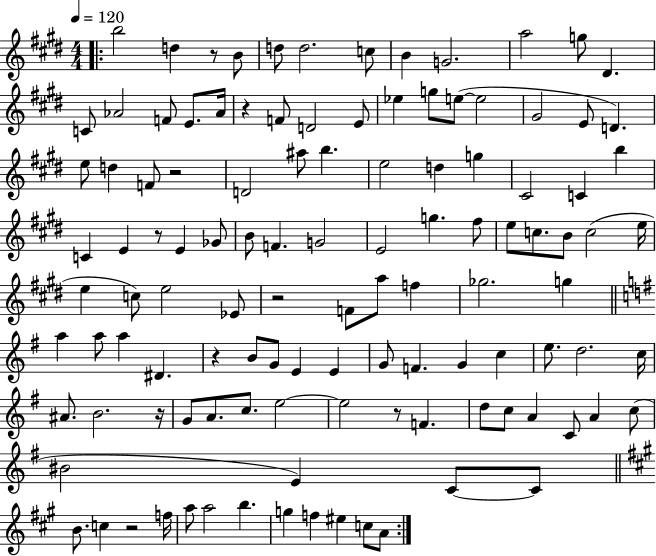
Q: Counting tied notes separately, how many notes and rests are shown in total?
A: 115